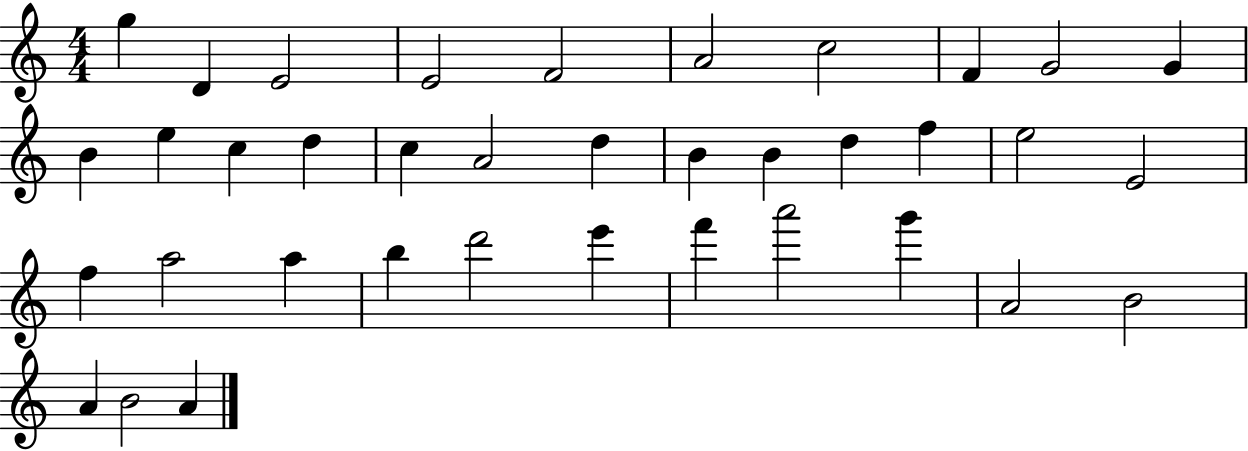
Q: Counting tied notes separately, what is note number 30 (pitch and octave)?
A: F6